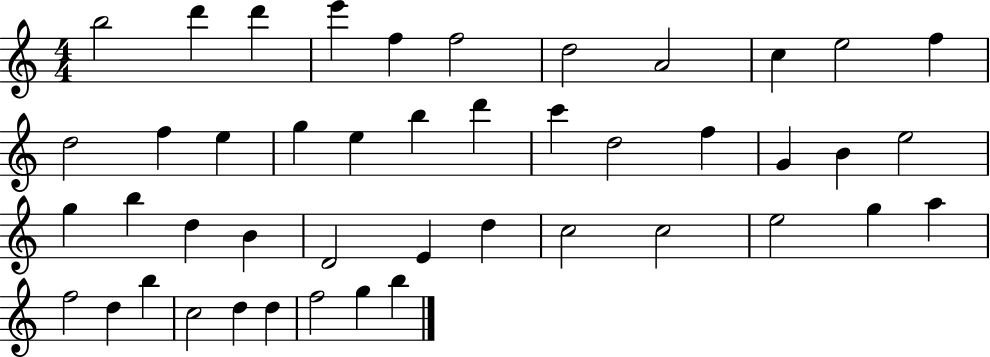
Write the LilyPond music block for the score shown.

{
  \clef treble
  \numericTimeSignature
  \time 4/4
  \key c \major
  b''2 d'''4 d'''4 | e'''4 f''4 f''2 | d''2 a'2 | c''4 e''2 f''4 | \break d''2 f''4 e''4 | g''4 e''4 b''4 d'''4 | c'''4 d''2 f''4 | g'4 b'4 e''2 | \break g''4 b''4 d''4 b'4 | d'2 e'4 d''4 | c''2 c''2 | e''2 g''4 a''4 | \break f''2 d''4 b''4 | c''2 d''4 d''4 | f''2 g''4 b''4 | \bar "|."
}